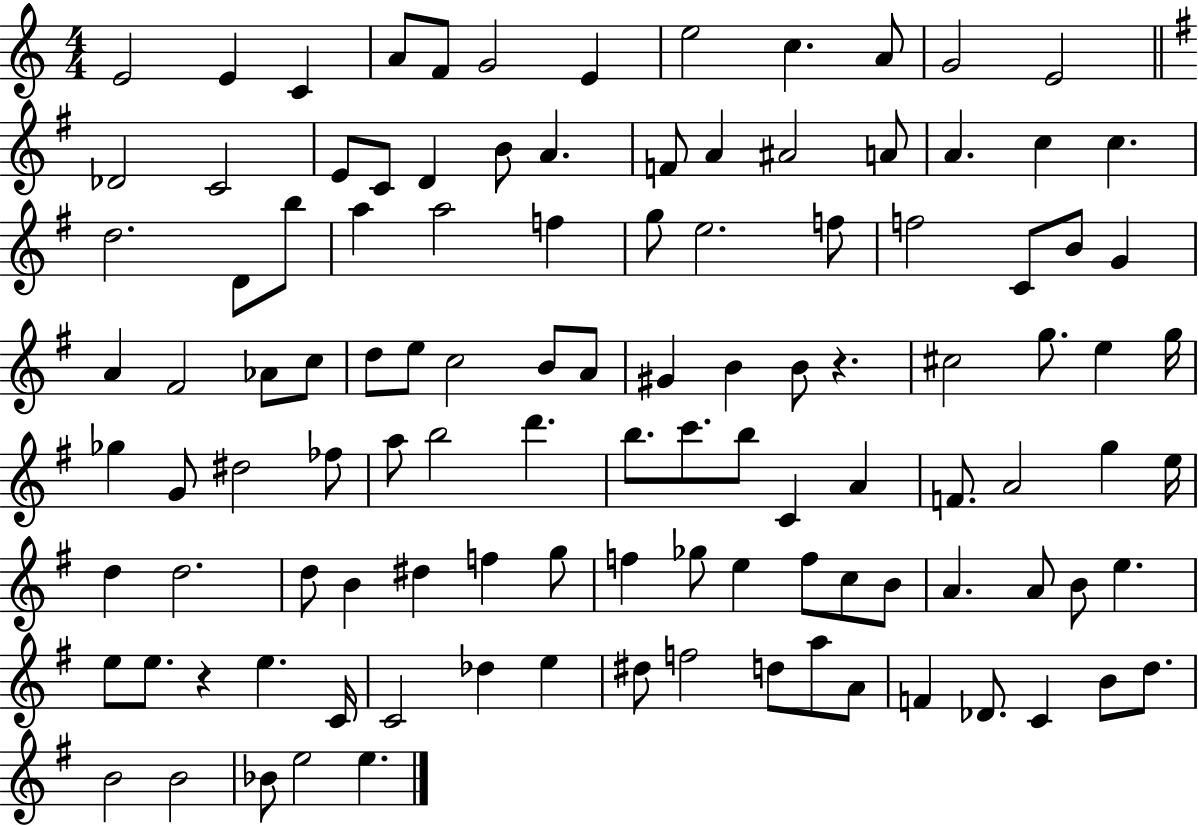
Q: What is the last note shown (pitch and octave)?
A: E5